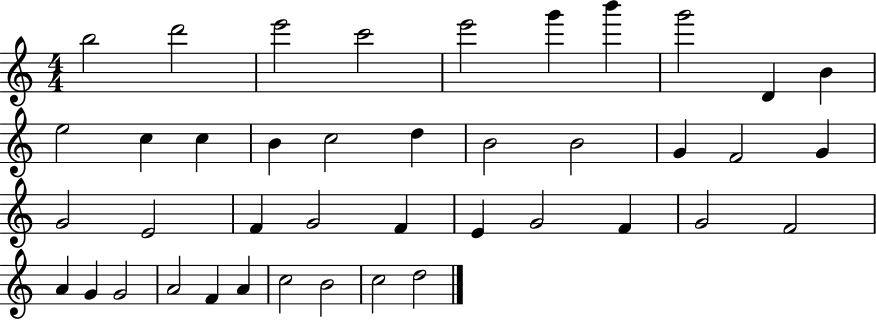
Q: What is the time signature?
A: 4/4